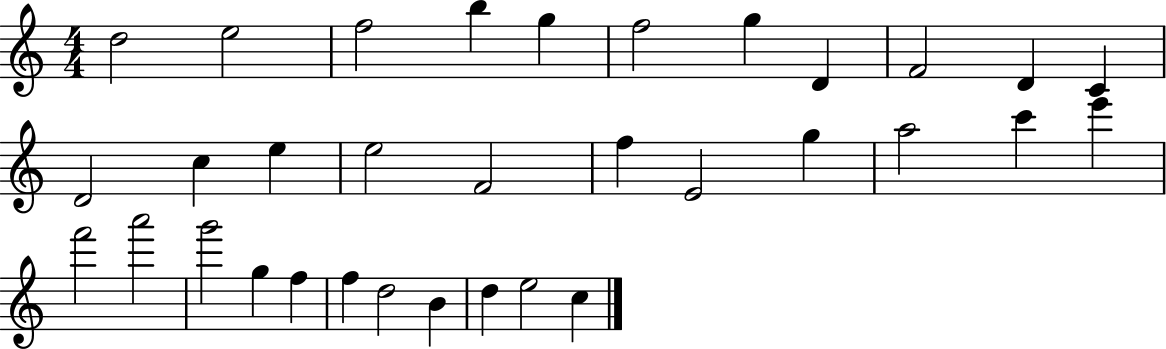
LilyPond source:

{
  \clef treble
  \numericTimeSignature
  \time 4/4
  \key c \major
  d''2 e''2 | f''2 b''4 g''4 | f''2 g''4 d'4 | f'2 d'4 c'4 | \break d'2 c''4 e''4 | e''2 f'2 | f''4 e'2 g''4 | a''2 c'''4 e'''4 | \break f'''2 a'''2 | g'''2 g''4 f''4 | f''4 d''2 b'4 | d''4 e''2 c''4 | \break \bar "|."
}